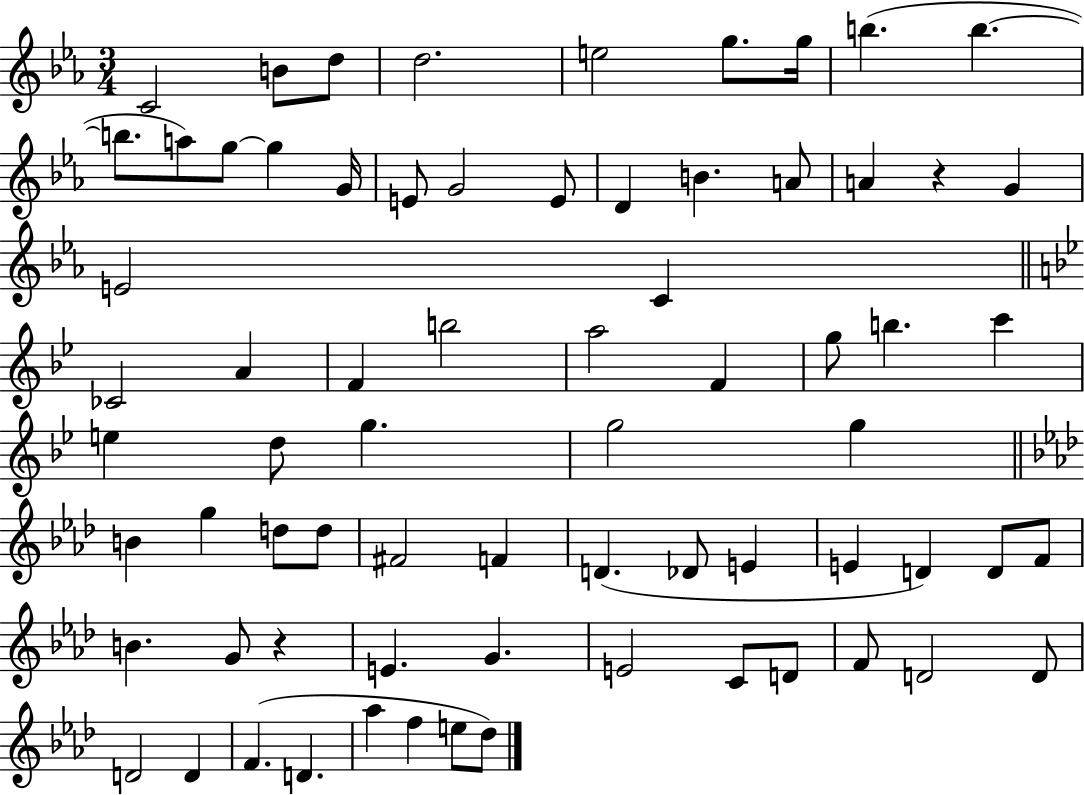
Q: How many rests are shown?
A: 2